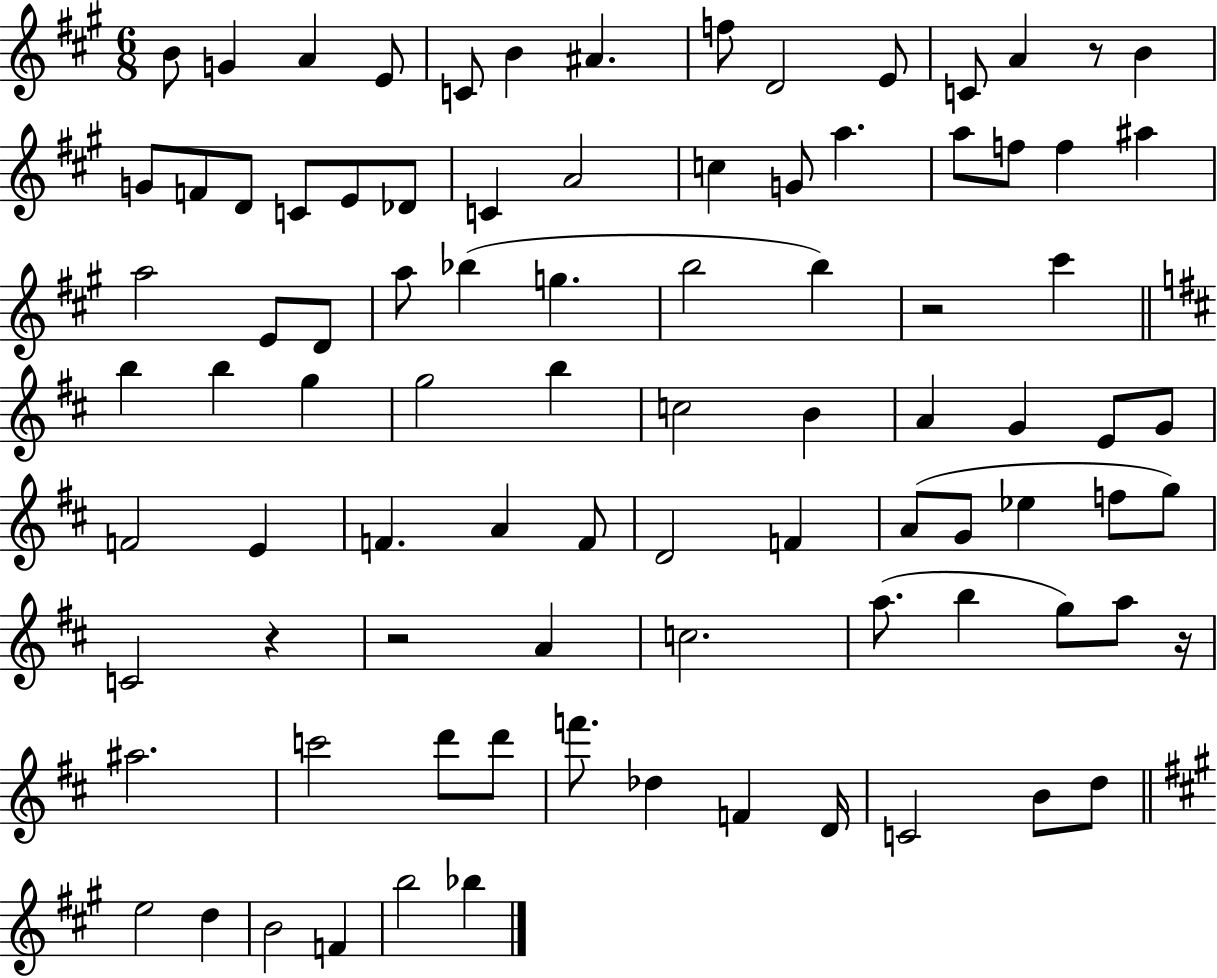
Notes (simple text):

B4/e G4/q A4/q E4/e C4/e B4/q A#4/q. F5/e D4/h E4/e C4/e A4/q R/e B4/q G4/e F4/e D4/e C4/e E4/e Db4/e C4/q A4/h C5/q G4/e A5/q. A5/e F5/e F5/q A#5/q A5/h E4/e D4/e A5/e Bb5/q G5/q. B5/h B5/q R/h C#6/q B5/q B5/q G5/q G5/h B5/q C5/h B4/q A4/q G4/q E4/e G4/e F4/h E4/q F4/q. A4/q F4/e D4/h F4/q A4/e G4/e Eb5/q F5/e G5/e C4/h R/q R/h A4/q C5/h. A5/e. B5/q G5/e A5/e R/s A#5/h. C6/h D6/e D6/e F6/e. Db5/q F4/q D4/s C4/h B4/e D5/e E5/h D5/q B4/h F4/q B5/h Bb5/q